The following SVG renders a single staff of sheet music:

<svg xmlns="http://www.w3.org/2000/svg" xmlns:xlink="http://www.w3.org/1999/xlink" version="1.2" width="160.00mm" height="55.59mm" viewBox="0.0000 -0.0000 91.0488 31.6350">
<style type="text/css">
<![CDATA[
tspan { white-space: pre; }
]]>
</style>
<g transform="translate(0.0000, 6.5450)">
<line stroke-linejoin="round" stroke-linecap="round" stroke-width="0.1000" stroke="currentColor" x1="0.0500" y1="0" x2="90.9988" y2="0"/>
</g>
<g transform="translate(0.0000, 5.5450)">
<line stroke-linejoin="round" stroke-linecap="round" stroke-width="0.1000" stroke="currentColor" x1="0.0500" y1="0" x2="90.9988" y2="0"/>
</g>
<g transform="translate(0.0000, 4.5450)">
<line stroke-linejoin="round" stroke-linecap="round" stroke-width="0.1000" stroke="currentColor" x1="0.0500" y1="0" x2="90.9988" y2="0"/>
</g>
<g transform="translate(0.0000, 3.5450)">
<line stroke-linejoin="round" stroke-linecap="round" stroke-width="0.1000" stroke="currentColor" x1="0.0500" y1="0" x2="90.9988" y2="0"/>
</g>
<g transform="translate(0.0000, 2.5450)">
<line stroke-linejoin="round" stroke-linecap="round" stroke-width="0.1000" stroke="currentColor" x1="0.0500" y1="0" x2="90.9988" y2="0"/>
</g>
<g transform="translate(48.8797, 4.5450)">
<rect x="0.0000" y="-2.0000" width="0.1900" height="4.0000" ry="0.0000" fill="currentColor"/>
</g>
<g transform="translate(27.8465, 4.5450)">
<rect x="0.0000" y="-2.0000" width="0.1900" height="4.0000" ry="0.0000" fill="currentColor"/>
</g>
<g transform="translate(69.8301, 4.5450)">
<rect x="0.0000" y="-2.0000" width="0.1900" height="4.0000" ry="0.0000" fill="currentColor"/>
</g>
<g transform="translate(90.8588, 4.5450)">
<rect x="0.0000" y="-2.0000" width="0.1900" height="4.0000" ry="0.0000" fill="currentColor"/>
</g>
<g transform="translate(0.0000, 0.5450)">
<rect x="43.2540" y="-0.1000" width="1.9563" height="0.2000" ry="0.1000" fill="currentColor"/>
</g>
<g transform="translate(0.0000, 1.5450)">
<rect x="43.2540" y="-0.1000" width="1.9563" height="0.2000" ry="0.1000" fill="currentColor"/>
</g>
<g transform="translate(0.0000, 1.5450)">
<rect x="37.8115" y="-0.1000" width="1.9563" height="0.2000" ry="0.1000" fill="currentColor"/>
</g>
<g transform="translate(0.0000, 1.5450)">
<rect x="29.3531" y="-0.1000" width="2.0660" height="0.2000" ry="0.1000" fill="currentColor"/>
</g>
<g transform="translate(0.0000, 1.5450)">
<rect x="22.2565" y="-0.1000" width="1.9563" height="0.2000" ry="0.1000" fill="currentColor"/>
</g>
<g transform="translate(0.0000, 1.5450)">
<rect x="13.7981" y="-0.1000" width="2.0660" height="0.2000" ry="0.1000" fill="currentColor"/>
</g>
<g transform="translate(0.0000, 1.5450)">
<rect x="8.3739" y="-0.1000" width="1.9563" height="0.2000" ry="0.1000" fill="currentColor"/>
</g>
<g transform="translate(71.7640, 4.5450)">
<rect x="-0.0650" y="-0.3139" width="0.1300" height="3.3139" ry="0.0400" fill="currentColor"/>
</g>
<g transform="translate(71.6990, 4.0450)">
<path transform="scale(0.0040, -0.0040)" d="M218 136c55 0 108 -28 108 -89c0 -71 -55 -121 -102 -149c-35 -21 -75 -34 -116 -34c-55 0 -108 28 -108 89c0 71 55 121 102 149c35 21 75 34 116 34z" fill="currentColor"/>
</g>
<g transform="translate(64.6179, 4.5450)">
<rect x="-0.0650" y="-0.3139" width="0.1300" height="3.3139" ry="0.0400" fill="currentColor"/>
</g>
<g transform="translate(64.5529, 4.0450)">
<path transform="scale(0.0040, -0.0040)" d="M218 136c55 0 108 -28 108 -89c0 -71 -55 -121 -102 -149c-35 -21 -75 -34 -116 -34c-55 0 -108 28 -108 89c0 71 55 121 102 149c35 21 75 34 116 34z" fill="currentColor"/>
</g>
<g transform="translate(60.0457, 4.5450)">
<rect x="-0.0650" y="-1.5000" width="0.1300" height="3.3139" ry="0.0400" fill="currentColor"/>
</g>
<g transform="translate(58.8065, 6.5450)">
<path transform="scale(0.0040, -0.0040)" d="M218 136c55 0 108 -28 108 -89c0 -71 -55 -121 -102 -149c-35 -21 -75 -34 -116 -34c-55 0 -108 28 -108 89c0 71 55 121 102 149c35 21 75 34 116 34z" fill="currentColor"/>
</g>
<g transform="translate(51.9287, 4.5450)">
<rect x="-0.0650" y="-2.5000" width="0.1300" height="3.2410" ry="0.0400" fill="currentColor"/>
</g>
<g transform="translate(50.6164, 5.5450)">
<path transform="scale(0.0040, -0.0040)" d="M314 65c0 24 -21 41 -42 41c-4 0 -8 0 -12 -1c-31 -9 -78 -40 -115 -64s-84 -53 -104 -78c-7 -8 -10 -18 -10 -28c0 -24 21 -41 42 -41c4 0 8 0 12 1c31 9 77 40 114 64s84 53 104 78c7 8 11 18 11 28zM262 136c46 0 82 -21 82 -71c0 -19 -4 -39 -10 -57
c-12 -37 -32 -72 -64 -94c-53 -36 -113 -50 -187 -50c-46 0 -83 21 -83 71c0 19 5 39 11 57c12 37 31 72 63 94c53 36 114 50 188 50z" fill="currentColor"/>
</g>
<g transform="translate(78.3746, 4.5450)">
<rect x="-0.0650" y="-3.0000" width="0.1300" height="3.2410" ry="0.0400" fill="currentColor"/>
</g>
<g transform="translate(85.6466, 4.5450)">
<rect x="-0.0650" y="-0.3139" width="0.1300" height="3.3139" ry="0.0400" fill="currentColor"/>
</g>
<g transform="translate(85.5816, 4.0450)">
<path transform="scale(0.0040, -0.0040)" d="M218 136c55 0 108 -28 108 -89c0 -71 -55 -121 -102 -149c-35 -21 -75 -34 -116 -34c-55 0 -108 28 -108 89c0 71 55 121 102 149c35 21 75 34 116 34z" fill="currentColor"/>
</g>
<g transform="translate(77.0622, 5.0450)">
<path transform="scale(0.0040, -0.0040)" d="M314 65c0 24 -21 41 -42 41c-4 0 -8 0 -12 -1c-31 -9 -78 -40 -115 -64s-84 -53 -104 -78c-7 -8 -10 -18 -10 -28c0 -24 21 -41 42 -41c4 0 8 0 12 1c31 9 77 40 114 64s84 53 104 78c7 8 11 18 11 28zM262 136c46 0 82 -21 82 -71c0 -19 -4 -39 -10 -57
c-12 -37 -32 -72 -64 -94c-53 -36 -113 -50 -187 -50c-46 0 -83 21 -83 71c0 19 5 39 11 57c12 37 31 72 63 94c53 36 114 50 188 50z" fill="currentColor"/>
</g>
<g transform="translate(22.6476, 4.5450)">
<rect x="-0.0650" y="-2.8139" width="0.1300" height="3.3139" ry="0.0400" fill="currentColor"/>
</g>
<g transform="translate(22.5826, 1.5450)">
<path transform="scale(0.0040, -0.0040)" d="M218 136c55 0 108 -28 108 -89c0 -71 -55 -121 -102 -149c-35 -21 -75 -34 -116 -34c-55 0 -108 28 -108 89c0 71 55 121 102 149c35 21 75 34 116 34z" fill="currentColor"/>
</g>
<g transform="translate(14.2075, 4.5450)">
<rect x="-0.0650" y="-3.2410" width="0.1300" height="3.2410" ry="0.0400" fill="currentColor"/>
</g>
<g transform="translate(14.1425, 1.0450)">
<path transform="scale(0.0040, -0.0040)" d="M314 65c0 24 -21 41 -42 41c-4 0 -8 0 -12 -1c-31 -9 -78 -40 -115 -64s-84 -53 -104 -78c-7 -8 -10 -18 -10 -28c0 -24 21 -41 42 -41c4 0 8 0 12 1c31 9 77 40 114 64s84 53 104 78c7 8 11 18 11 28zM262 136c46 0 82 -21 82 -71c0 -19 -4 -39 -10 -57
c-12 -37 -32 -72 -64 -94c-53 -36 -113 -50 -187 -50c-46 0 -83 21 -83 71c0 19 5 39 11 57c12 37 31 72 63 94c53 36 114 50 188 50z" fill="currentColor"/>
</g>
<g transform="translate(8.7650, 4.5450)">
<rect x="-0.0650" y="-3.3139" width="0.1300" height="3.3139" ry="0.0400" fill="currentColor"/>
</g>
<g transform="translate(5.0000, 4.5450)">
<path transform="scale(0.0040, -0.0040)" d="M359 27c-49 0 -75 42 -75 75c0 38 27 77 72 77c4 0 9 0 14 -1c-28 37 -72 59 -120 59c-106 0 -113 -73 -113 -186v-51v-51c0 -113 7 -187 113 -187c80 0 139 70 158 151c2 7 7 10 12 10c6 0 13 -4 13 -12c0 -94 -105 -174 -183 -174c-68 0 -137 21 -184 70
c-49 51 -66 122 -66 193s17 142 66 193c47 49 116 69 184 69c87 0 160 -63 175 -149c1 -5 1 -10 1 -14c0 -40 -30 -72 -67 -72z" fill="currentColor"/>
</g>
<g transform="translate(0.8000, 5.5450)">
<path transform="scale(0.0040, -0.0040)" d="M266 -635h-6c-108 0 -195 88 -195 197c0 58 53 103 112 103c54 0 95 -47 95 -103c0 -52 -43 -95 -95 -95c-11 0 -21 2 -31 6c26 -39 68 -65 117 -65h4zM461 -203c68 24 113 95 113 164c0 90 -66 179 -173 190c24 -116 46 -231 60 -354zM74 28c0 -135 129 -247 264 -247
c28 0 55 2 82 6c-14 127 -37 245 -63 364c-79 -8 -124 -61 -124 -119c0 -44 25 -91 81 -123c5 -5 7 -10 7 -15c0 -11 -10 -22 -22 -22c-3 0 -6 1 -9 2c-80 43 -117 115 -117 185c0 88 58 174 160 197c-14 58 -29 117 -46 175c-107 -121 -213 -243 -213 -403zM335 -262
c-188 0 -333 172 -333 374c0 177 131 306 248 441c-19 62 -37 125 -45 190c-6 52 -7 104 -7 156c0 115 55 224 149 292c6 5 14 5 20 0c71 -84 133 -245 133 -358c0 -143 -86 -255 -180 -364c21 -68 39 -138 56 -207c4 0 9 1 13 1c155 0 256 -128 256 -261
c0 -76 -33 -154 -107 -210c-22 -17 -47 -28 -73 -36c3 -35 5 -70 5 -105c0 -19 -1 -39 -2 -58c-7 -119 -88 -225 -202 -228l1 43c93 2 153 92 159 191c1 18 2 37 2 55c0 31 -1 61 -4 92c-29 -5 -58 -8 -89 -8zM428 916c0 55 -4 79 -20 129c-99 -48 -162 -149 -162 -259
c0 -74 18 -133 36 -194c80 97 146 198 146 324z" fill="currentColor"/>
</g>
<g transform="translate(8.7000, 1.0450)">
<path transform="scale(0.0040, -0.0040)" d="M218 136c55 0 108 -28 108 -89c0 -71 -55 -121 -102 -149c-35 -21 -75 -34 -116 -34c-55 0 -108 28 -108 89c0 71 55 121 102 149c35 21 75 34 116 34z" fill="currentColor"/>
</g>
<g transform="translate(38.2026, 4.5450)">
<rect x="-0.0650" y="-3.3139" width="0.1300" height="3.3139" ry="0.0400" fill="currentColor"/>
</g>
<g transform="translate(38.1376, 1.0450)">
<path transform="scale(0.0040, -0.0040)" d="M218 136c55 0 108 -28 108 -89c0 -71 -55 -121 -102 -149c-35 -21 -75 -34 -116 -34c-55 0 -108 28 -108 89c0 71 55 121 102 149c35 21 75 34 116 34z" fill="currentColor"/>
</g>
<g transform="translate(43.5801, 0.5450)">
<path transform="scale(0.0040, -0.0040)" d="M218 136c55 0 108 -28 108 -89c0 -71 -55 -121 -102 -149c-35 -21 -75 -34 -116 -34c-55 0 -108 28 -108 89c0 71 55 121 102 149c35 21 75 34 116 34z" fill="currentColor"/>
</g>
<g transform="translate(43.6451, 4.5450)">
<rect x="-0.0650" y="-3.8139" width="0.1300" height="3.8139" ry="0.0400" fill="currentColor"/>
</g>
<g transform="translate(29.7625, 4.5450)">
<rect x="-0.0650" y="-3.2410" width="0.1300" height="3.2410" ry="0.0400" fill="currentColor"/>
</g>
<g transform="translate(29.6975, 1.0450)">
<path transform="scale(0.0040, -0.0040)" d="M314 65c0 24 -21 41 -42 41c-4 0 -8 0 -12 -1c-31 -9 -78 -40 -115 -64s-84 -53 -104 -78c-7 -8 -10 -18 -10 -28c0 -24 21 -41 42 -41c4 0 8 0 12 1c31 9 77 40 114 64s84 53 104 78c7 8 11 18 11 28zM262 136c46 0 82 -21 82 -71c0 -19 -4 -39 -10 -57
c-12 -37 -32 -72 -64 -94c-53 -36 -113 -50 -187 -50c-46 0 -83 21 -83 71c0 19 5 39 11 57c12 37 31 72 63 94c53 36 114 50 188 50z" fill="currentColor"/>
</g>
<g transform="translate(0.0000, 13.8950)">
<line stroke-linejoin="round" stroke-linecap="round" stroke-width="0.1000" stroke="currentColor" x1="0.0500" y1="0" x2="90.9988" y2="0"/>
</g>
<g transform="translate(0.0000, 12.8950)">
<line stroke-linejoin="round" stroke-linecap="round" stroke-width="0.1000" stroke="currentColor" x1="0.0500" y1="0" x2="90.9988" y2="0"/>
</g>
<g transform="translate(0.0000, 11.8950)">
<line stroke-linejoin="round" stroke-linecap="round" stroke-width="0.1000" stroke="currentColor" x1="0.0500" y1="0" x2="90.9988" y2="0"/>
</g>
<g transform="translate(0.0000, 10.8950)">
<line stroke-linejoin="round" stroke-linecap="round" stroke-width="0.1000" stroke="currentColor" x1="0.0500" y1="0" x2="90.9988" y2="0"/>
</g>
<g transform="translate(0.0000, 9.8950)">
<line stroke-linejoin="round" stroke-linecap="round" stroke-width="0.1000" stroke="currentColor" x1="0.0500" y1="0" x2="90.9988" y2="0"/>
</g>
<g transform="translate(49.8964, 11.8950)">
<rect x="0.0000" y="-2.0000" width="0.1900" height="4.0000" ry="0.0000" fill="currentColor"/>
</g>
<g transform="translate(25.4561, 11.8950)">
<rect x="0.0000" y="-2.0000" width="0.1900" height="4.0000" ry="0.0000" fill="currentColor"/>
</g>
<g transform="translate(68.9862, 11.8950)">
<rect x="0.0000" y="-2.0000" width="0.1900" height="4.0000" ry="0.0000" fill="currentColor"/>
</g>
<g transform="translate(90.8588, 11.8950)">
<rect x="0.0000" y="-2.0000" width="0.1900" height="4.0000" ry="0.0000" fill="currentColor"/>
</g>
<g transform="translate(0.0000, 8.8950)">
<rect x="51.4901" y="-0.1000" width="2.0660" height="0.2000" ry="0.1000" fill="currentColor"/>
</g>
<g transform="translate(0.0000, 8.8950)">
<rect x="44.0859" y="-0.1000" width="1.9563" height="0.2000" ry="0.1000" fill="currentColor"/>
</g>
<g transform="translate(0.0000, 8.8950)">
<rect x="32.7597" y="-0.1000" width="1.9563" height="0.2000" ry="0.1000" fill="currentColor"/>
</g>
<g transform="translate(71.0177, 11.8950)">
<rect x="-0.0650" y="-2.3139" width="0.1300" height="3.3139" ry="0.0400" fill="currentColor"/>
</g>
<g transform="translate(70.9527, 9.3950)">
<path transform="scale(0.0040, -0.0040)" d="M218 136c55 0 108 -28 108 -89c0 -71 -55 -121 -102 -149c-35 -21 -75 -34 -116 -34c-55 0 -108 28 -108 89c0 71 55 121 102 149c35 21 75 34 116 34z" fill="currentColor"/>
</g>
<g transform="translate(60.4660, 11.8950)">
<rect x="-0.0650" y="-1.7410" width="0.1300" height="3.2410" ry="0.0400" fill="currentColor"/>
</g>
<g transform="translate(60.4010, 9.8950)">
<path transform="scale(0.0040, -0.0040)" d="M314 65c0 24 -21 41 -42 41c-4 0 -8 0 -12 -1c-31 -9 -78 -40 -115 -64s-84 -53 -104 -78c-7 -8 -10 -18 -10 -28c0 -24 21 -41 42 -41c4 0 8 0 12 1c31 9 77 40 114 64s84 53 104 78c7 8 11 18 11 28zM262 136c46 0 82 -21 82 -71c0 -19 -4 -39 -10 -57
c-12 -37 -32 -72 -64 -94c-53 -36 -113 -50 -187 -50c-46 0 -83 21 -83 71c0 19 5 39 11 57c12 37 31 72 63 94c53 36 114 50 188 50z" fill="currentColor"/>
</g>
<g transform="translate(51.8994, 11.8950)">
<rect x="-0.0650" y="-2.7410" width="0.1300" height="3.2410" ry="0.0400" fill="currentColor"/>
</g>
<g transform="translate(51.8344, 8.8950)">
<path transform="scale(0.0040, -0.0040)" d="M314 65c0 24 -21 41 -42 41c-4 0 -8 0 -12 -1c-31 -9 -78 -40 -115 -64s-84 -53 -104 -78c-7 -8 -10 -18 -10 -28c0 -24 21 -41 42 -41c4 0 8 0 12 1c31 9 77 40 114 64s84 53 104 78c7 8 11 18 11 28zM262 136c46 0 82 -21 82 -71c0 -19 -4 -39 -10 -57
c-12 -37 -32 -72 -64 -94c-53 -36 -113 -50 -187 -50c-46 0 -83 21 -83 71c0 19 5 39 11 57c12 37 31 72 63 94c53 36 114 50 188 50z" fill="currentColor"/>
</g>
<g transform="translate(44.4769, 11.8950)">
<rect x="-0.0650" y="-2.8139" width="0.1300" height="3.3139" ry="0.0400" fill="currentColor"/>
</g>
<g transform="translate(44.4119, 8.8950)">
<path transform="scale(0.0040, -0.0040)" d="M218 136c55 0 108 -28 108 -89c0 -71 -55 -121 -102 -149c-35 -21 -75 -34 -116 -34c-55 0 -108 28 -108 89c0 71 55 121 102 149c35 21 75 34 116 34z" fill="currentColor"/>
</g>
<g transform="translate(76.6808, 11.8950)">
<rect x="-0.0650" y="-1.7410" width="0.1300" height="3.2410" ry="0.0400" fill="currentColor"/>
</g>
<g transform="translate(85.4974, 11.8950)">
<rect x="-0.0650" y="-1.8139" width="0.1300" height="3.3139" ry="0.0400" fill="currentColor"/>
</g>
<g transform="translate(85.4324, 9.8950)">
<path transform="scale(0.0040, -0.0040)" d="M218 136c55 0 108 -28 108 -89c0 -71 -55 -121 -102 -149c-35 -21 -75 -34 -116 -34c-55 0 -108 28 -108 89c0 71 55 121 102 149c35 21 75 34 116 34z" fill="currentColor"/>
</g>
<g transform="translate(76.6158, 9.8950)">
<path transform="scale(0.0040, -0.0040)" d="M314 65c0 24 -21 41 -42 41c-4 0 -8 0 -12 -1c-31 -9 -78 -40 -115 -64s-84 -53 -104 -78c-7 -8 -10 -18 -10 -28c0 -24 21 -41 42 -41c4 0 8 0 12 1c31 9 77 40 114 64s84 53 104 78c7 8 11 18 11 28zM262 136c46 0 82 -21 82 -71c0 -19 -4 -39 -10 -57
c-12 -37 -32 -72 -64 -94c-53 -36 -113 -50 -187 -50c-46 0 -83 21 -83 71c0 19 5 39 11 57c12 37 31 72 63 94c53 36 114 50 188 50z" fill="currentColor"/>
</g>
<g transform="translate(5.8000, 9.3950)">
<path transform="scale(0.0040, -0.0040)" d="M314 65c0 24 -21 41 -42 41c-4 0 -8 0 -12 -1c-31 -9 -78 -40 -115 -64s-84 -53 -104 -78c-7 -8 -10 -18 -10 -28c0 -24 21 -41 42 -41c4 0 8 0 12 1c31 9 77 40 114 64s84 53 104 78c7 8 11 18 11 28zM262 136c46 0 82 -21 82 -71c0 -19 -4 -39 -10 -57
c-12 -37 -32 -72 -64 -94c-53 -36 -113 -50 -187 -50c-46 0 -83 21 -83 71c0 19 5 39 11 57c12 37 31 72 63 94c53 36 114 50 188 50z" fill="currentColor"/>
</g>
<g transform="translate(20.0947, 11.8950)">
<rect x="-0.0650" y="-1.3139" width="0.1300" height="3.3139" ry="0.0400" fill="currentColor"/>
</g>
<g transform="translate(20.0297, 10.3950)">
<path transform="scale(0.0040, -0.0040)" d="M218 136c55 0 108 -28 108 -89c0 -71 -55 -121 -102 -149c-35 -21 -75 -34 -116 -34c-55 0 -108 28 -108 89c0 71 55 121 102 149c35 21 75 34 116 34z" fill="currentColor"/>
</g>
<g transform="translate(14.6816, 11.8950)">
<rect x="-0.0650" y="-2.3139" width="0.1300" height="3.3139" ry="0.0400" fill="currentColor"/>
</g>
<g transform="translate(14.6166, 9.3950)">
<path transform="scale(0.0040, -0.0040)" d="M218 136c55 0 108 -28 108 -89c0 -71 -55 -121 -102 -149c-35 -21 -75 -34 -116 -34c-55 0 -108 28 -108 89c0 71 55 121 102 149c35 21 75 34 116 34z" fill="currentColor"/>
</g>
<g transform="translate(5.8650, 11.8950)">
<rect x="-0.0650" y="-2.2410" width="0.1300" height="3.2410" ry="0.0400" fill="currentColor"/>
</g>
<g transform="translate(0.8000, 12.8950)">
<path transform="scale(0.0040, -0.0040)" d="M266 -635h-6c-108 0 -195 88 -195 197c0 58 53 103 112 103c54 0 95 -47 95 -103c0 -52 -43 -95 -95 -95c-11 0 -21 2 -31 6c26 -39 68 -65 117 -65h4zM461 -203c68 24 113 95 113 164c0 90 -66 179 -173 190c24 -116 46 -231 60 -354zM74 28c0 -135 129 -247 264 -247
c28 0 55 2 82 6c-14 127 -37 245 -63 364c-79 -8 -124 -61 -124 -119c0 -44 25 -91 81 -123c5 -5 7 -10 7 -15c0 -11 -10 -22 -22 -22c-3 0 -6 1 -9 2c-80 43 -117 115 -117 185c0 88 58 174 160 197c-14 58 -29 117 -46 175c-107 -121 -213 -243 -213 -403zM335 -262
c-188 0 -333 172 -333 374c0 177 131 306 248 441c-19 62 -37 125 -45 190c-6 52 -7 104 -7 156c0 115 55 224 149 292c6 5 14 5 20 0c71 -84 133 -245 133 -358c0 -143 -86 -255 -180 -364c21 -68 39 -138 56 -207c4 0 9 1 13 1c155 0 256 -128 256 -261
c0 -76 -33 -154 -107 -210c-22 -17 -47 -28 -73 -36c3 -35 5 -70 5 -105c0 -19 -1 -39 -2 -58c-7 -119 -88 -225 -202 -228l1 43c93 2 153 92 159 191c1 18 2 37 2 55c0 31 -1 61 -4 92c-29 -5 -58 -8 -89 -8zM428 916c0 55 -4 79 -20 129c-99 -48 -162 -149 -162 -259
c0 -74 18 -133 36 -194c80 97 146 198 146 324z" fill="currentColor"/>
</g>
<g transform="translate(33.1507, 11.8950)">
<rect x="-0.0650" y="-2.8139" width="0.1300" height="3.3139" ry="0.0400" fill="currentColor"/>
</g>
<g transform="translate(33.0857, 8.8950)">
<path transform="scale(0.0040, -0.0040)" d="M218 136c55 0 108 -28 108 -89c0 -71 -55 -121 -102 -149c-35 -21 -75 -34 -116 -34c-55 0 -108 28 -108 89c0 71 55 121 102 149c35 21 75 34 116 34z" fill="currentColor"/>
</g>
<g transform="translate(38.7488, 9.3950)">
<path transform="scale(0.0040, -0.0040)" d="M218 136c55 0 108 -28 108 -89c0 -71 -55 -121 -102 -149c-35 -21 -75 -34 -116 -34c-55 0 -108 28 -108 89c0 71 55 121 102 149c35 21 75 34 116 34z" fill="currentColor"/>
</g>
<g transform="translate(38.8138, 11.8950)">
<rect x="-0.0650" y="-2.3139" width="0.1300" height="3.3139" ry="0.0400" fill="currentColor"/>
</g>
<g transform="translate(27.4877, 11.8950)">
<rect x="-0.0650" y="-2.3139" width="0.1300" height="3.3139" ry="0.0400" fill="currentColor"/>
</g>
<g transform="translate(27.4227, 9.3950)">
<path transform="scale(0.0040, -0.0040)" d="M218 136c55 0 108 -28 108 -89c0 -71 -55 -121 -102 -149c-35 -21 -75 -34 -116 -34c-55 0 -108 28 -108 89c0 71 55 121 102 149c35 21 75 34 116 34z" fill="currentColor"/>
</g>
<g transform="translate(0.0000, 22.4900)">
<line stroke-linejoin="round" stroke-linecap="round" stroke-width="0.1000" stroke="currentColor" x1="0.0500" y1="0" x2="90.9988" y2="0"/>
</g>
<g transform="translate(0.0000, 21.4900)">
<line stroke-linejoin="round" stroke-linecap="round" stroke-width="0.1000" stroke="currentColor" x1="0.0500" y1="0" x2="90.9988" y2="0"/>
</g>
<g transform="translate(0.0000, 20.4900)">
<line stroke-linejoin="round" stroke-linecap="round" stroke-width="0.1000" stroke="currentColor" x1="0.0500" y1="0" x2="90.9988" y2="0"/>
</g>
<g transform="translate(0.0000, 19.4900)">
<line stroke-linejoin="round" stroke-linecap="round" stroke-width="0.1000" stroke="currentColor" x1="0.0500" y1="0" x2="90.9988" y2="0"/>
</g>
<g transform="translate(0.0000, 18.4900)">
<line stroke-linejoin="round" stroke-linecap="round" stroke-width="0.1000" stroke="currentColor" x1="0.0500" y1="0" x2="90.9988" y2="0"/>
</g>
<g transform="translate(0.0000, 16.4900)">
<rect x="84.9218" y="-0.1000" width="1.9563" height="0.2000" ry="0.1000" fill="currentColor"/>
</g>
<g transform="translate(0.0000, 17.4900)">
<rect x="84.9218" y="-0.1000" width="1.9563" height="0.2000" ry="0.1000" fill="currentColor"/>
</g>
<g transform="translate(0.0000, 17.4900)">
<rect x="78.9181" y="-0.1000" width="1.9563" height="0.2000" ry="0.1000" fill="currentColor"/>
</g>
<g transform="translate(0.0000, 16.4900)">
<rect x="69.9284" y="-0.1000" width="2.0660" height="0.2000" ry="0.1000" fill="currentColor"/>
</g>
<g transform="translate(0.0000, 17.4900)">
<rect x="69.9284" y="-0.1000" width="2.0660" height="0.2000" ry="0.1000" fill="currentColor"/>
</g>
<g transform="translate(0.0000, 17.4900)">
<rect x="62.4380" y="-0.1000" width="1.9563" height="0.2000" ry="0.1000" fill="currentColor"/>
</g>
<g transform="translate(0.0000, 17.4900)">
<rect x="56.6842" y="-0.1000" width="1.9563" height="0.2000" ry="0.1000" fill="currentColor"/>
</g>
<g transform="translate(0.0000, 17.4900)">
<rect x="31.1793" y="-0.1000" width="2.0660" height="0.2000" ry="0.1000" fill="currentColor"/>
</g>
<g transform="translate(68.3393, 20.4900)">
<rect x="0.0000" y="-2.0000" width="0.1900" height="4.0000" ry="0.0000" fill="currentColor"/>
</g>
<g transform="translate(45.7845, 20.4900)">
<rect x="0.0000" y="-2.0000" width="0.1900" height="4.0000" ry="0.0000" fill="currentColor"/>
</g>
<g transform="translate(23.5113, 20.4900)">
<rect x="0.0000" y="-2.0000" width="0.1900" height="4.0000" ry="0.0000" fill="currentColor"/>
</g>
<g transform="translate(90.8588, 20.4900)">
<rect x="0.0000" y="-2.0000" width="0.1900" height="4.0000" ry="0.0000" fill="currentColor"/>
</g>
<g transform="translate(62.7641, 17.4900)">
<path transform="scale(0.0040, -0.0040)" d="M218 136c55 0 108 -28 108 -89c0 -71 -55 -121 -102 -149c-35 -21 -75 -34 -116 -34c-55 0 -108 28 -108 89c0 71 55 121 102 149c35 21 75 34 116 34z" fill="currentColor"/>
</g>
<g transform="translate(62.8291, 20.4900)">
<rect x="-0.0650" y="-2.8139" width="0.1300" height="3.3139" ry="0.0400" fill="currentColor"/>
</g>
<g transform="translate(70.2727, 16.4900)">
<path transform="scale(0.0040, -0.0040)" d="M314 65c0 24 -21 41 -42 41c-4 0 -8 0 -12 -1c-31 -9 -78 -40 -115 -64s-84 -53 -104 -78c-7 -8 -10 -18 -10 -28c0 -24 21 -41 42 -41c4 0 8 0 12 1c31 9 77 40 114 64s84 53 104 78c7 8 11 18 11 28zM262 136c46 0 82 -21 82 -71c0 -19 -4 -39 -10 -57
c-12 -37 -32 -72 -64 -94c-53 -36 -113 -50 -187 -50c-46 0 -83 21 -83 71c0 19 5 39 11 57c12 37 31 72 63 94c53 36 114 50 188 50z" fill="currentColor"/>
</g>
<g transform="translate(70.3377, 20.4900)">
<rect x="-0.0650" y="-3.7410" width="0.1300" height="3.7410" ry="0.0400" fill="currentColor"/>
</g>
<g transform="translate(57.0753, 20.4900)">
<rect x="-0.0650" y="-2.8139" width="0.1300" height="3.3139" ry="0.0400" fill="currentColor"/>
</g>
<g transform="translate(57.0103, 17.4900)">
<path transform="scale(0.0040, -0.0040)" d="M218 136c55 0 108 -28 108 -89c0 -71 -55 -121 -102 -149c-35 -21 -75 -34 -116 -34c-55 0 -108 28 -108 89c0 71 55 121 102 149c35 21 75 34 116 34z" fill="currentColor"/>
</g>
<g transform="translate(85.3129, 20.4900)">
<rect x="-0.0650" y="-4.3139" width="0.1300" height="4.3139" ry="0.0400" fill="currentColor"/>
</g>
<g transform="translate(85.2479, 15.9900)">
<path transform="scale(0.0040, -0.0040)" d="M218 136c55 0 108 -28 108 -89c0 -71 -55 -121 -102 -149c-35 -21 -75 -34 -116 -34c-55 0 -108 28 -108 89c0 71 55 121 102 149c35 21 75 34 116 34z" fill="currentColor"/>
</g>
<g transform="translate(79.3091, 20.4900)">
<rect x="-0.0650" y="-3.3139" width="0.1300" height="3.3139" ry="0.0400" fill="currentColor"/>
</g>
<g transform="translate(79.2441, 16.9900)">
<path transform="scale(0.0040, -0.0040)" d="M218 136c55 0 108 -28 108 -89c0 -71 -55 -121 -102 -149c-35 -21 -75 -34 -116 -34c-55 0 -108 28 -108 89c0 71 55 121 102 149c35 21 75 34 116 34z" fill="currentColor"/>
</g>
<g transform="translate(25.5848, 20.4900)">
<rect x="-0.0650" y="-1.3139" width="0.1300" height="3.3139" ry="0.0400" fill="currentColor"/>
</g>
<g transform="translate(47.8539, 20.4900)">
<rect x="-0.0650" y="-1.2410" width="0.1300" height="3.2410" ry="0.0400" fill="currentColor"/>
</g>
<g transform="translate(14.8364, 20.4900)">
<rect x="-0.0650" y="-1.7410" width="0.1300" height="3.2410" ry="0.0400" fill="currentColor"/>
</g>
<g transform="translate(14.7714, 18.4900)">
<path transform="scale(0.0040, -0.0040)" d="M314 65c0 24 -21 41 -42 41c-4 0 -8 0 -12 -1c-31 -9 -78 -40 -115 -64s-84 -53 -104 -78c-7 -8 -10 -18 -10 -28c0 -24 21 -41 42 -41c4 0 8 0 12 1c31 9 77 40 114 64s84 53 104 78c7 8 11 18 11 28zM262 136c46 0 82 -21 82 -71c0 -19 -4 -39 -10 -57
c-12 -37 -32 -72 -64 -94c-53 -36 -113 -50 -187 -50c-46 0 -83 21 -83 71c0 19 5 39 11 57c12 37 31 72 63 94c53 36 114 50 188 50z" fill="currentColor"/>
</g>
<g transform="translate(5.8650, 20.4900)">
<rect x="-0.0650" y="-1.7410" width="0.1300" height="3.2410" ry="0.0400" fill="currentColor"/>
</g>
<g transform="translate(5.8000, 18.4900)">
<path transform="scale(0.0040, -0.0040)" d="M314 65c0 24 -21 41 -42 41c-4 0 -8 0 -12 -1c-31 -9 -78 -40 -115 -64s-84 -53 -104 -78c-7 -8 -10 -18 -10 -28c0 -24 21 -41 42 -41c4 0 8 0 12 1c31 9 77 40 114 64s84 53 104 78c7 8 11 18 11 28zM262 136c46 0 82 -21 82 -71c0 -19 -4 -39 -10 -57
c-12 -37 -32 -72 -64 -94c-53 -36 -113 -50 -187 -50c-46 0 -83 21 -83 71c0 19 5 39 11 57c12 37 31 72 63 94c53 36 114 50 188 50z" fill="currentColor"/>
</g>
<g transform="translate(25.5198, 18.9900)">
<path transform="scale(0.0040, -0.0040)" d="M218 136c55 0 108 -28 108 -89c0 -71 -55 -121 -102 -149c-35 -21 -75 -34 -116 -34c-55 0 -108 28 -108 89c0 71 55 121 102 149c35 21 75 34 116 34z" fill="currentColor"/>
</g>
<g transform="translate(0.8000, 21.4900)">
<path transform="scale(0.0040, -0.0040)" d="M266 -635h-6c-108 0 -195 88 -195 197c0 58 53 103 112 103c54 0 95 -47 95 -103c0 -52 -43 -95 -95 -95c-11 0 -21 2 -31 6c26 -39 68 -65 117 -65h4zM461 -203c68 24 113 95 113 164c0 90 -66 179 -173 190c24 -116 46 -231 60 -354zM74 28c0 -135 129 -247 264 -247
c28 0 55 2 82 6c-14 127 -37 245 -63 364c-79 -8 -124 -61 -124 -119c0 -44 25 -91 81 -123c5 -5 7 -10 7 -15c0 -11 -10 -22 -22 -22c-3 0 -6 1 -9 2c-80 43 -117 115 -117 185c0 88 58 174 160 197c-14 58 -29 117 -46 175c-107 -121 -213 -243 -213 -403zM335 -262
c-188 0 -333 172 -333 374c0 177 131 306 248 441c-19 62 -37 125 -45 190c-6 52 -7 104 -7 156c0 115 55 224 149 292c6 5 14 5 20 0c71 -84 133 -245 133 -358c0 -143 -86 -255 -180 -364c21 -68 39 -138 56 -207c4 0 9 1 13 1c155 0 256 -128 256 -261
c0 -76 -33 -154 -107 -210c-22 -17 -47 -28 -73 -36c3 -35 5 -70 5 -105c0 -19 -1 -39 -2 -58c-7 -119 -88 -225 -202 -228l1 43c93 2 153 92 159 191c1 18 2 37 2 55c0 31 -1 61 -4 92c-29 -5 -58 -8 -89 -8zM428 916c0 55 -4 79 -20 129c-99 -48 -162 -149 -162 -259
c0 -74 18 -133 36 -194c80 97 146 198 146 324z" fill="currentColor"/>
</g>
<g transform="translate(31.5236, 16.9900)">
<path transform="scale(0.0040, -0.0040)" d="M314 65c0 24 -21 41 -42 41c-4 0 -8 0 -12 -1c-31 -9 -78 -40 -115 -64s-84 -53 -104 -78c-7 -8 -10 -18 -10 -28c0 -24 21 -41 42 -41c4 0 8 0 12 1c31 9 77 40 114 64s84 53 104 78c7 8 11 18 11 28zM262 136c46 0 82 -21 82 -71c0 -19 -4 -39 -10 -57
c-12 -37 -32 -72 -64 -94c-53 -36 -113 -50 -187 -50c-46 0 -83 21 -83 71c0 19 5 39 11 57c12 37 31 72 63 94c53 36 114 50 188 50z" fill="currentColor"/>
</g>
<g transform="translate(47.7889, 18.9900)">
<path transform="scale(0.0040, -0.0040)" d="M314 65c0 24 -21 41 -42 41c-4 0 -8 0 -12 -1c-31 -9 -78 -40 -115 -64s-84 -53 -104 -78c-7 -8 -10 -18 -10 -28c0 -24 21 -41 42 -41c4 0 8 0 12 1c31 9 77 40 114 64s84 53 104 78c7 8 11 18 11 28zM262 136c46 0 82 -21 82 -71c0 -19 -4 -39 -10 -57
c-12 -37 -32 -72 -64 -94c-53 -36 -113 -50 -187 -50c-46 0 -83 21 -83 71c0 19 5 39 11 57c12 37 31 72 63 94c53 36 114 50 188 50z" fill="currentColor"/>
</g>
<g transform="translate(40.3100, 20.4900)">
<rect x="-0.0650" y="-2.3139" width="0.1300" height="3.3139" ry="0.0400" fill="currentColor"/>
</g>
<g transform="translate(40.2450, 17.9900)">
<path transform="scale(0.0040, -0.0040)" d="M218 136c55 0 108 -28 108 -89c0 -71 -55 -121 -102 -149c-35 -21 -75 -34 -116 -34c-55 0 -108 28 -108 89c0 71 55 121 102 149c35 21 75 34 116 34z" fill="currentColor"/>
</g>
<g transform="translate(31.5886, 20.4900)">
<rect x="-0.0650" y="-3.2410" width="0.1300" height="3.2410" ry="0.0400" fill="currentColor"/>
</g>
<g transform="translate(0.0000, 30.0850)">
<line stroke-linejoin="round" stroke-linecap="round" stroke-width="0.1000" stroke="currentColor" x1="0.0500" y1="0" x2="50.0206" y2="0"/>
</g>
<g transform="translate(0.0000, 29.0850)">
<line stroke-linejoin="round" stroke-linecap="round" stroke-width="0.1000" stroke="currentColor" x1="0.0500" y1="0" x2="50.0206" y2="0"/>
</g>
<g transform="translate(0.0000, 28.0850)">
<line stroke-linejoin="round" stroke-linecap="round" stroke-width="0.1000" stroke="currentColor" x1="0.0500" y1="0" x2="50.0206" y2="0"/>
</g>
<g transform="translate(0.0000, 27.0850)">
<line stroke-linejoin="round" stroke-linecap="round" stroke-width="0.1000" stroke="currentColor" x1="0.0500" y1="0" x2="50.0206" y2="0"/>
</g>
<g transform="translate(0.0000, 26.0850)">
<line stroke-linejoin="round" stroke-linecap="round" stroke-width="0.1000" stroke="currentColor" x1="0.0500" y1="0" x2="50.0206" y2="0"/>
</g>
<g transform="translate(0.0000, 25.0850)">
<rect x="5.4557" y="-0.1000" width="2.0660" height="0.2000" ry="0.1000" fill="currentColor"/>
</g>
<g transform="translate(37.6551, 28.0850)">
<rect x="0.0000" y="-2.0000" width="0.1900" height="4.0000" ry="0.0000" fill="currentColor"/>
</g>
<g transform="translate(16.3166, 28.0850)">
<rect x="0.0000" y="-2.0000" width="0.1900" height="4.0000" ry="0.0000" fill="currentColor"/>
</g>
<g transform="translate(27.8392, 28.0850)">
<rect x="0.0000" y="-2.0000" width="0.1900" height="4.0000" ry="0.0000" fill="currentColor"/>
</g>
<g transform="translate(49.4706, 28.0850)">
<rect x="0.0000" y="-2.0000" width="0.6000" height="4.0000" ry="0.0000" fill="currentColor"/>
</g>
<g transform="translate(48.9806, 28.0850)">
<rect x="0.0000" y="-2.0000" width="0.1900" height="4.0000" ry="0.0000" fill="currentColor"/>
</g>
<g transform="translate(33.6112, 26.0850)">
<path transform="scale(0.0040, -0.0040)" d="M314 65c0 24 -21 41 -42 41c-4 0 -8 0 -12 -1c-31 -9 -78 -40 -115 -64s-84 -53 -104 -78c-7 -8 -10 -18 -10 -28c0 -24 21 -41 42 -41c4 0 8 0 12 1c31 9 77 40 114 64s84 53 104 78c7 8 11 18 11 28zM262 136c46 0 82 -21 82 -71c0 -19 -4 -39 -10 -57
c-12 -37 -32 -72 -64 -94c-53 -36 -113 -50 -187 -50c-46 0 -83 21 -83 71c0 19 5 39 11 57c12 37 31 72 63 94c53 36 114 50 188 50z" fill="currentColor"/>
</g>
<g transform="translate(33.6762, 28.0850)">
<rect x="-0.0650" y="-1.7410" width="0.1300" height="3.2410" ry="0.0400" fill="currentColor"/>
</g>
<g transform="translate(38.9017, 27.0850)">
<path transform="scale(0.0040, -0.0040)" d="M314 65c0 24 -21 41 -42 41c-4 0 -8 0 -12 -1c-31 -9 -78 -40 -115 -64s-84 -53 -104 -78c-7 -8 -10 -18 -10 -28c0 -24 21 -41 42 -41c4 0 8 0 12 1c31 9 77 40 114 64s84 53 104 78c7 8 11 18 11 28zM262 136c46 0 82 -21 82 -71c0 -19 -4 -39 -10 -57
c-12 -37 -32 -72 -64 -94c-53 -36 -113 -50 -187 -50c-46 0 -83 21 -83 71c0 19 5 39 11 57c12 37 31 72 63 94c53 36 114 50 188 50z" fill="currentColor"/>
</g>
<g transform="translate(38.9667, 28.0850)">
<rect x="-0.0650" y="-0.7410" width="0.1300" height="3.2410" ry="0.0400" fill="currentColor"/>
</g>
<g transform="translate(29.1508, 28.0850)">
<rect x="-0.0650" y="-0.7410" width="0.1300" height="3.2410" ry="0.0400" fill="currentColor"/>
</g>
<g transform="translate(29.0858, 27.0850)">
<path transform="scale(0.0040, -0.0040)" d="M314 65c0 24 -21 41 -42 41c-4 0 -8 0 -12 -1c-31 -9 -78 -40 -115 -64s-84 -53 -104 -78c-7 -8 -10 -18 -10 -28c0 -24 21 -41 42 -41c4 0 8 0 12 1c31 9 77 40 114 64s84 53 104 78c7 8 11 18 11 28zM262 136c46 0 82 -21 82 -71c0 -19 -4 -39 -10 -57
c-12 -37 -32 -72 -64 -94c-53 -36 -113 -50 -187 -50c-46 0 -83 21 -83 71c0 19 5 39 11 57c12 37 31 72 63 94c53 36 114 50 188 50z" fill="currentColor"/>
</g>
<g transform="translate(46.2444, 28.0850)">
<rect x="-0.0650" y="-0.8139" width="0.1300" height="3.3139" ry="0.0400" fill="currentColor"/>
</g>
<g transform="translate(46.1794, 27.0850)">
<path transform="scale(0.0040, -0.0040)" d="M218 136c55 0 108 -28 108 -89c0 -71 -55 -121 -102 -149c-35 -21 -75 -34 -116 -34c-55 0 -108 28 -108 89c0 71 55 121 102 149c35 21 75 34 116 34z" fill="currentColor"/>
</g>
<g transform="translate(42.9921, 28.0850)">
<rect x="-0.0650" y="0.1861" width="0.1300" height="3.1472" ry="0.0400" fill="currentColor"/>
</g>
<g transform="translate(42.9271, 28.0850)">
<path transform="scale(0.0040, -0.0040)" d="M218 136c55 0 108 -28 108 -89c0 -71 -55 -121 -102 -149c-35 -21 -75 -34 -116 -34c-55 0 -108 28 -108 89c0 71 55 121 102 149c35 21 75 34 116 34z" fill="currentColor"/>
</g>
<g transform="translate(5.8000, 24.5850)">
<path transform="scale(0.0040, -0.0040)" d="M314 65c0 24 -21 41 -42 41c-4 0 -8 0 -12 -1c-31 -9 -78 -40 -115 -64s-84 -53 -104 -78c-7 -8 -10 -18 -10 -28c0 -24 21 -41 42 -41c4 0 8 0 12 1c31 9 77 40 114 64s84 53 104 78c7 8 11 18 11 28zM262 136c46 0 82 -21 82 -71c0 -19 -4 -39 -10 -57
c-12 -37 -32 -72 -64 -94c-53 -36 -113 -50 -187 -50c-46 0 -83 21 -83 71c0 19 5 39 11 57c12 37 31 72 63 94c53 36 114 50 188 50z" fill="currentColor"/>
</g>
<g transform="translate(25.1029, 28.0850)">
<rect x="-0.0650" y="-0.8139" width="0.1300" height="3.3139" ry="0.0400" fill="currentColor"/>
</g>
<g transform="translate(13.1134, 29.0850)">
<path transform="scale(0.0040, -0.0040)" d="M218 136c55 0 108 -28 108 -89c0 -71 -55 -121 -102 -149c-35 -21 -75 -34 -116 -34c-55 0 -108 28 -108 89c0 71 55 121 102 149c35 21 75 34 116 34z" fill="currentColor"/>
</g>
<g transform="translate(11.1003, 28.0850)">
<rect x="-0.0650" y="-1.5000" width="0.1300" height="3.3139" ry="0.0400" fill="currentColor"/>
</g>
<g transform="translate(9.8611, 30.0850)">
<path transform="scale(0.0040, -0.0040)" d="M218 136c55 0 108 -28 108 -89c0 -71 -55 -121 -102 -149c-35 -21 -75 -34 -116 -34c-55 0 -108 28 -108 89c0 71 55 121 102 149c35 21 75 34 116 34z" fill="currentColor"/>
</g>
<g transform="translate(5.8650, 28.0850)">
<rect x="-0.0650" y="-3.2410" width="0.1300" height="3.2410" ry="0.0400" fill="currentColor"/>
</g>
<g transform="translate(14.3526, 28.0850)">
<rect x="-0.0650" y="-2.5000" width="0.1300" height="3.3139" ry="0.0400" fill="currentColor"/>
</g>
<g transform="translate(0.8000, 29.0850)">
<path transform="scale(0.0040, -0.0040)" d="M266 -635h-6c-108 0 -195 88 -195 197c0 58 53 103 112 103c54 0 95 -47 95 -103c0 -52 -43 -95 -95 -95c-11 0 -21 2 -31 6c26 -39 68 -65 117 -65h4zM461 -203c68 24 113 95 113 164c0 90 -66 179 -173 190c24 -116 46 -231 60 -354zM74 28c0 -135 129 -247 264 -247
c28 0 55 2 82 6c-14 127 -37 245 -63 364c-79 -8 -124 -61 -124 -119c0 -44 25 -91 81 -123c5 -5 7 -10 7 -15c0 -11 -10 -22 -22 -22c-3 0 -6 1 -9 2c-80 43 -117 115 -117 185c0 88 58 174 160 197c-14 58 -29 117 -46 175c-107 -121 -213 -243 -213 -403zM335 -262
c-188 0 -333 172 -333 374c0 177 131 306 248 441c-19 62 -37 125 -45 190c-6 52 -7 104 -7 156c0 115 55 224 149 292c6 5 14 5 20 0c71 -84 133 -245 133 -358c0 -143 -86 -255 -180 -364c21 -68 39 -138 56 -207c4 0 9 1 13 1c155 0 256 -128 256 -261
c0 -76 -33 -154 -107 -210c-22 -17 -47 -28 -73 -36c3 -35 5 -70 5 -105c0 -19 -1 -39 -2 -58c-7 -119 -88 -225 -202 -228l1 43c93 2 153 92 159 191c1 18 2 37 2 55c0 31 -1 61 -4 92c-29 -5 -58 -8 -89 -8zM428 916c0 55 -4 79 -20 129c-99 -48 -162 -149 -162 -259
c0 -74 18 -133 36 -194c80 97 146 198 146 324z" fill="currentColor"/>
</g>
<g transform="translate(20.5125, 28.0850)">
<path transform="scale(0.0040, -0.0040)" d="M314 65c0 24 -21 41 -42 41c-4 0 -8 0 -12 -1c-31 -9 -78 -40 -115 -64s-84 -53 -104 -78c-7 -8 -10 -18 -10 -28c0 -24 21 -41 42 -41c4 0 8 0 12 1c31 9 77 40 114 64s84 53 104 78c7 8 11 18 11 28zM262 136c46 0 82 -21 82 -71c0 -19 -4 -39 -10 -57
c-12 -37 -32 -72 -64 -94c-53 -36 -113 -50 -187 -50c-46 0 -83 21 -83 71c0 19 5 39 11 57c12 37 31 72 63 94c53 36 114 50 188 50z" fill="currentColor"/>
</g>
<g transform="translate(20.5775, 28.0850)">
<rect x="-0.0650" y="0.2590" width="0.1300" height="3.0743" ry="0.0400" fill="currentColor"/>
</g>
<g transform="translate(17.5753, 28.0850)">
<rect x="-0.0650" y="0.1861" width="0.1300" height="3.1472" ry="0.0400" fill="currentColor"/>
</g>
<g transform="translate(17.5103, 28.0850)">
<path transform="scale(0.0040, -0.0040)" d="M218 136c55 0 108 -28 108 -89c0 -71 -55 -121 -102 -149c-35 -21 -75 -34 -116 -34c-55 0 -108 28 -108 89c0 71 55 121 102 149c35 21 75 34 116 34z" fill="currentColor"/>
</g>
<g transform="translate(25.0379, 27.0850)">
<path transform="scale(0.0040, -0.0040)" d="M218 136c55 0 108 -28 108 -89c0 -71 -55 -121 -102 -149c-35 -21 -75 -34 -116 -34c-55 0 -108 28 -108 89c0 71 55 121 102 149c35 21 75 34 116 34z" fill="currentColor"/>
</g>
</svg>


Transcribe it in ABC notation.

X:1
T:
M:C
L:1/8
K:C
b2 b4 a2 | b4 b2 c'2 | G4 E2 c2 | c2 A4 c2 |
g4 g2 e2 | g2 a2 g2 a2 | a4 f4 | g2 f4 f2 |
f4 f4 | e2 b4 g2 | e4 a2 a2 | c'4 b2 d'2 |
b4 E2 G2 | B2 B4 d2 | d4 f4 | d4 B2 d2 |]